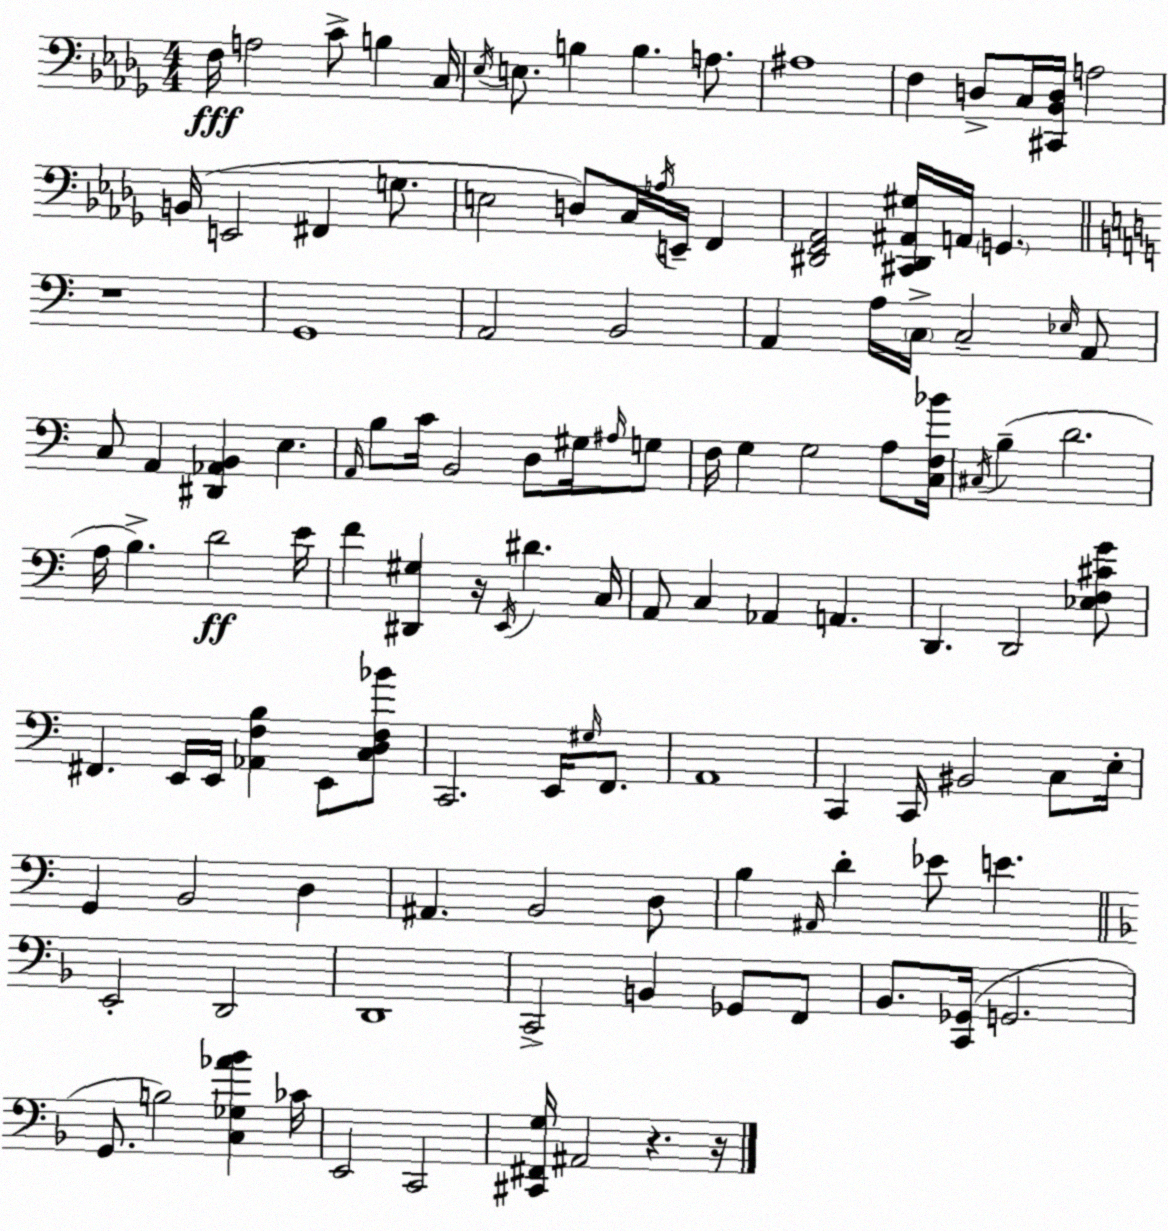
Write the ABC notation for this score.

X:1
T:
M:4/4
L:1/8
K:Bbm clef=bass
!fff!F,/2 =A,4 !accent!C =B,2 C,/2 | {/E,/2} =E,3/2 =B,2 =B,3 =A,3/2 | ^A,8 | F,2 !accent!=D, C,/2 [^C,,B,,=D,]/2 =A,4 |
(=B,,/2 =E,,4 ^F,,2 =G,3/2 | =E,4 =D,) C,/2 {/=A,/2} !tenuto!=E,,/2 F,,2 | [^D,,F,,A,,]4 [^C,,^D,,^A,,^G,]/2 =A,,/2 =G,,3 ||
K:C clef=bass
z8 | G,,8 | A,,4 B,,4 | A,,2 A,/2 !accent!C,/2 !tenuto!C,4 {_E,/2} A,, |
C, A,,2 [^D,,_A,,B,,]2 E,3 | {A,,/2} B, C/2 B,,4 D, ^G,/2 {^A,/2} =G, | F,/2 G,2 G,4 A, [C,F,_B]/2 | {/^C,/2} (!tenuto!B,2 D6 |
A,/2 !accent!B,3) !ff!D4 E/2 | F2 [^D,,^G,]2 z/2 {/E,,/2} ^D3 C,/2 | A,, C,2 _A,,2 =A,,3 | D,,3 D,,4 [_E,F,^CG] |
^F,,3 E,,/2 E,,/2 [_A,,=F,B,]2 E,, [C,D,=F,_B] | C,,6 E,,/2 {^G,/2} F,,3/2 | A,,8 | C,,2 C,,/2 ^B,,4 C, .E,/2 |
G,,2 B,,4 D,2 | ^A,,3 B,,4 D, | B,2 {^A,,/2} .D2 _E =E3 ||
K:F clef=bass
.E,,4 D,,4 | D,,8 | !accent!C,,4 =B,,2 _G,, F,, | B,,3/2 ([C,,_G,,]/2 =G,,6 |
G,,3/2 =B,4) [C,_G,_A_B]2 _C/2 | E,,4 C,,4 | [^C,,^F,,G,]/2 ^A,,4 z3 z/2 |]